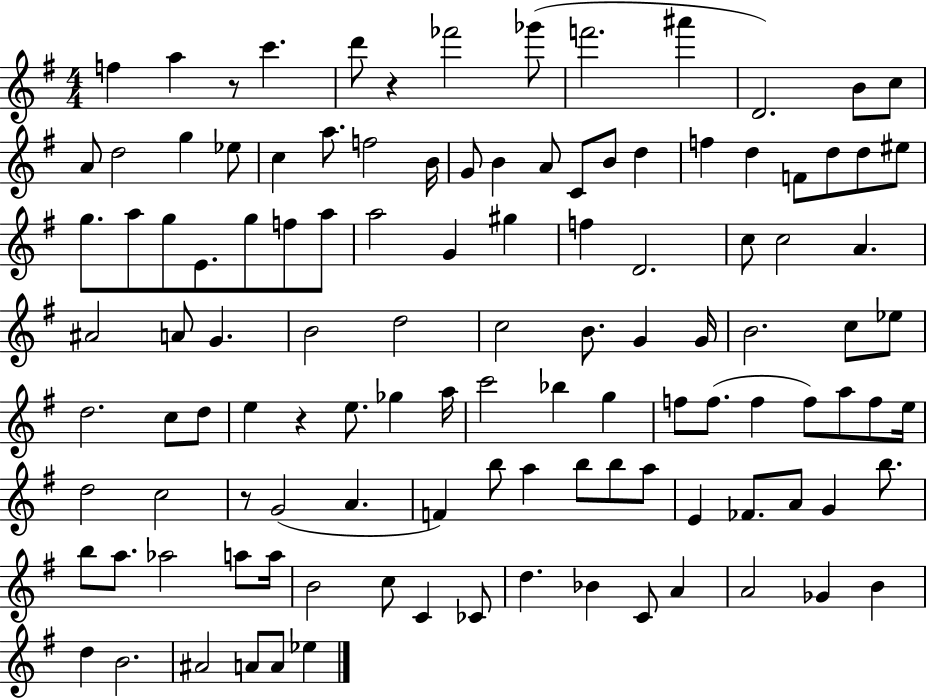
X:1
T:
M:4/4
L:1/8
K:G
=f2 a2 z c'3 | d' z2 _f'4 (_g' | =f'6 ^a'2 | D6) B c |
A d4 g2 _e | c2 a3/2 =f4 B/2 | G B2 A C B d2 | =f2 d2 =F d d ^e |
g3/2 a g E3/2 g =f a | a4 G2 ^g2 | =f2 D6 | c c4 A3 |
^A4 =A G3 | B4 d4 | c4 B3/2 G2 G/2 | B6 c _e |
d6 c d | e2 z2 e3/2 _g2 a/2 | c'4 _b2 g2 | =f (=f3/2 =f2 =f) a =f e/2 |
d4 c4 | z (G4 A3 | =F2) b a2 b b a | E2 _F3/2 A G2 b3/2 |
b a3/2 _a4 =a =a/2 | B4 c C2 _C | d3 _B2 C A2 | A4 _G2 B2 |
d2 B6 | ^A4 =A =A _e2 |]